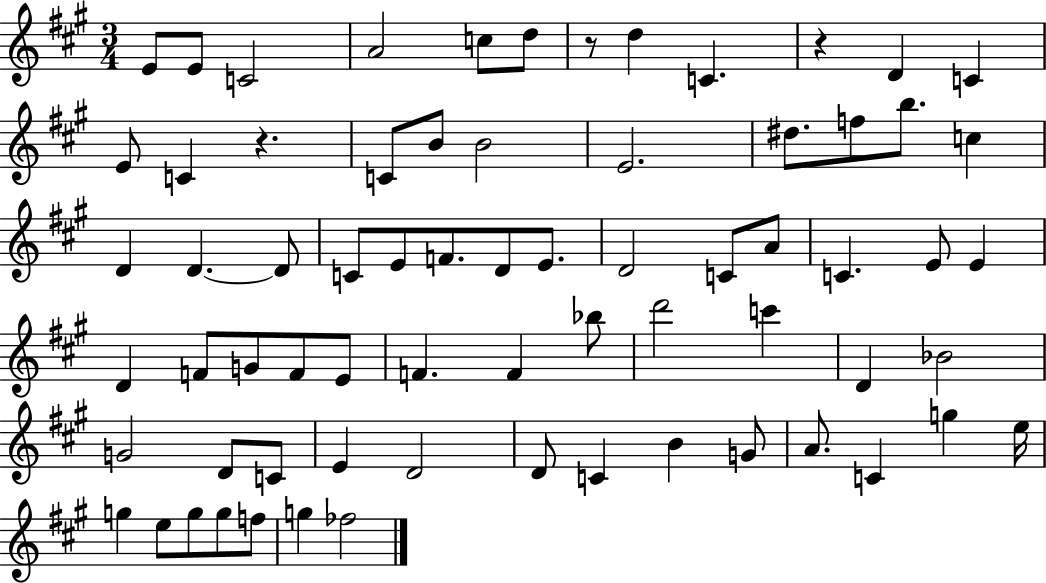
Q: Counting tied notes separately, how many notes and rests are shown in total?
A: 69